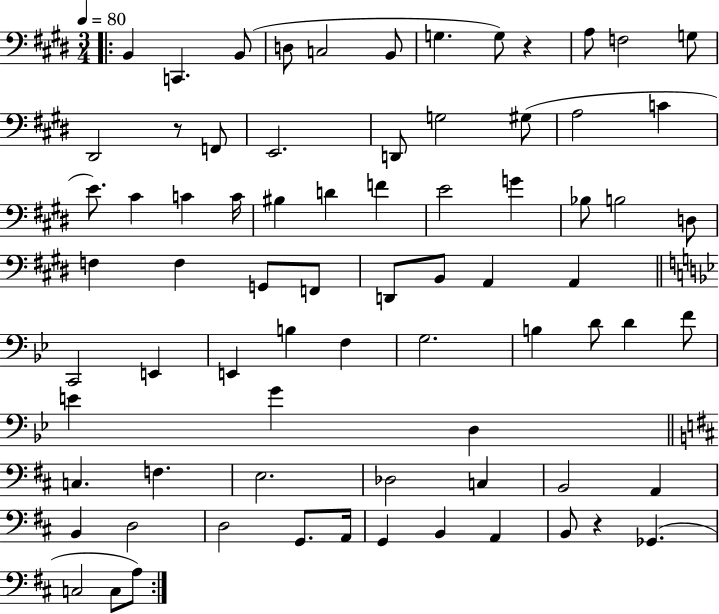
B2/q C2/q. B2/e D3/e C3/h B2/e G3/q. G3/e R/q A3/e F3/h G3/e D#2/h R/e F2/e E2/h. D2/e G3/h G#3/e A3/h C4/q E4/e. C#4/q C4/q C4/s B#3/q D4/q F4/q E4/h G4/q Bb3/e B3/h D3/e F3/q F3/q G2/e F2/e D2/e B2/e A2/q A2/q C2/h E2/q E2/q B3/q F3/q G3/h. B3/q D4/e D4/q F4/e E4/q G4/q D3/q C3/q. F3/q. E3/h. Db3/h C3/q B2/h A2/q B2/q D3/h D3/h G2/e. A2/s G2/q B2/q A2/q B2/e R/q Gb2/q. C3/h C3/e A3/e